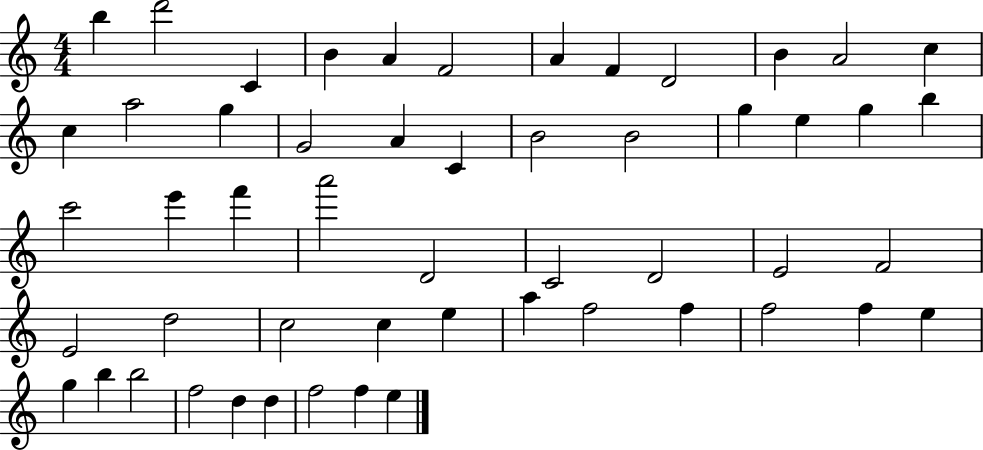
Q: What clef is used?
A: treble